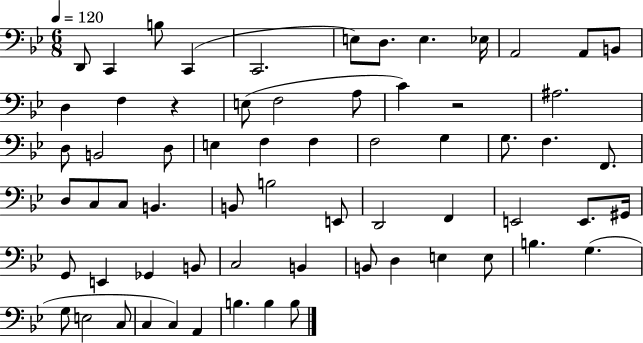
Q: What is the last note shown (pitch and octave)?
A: B3